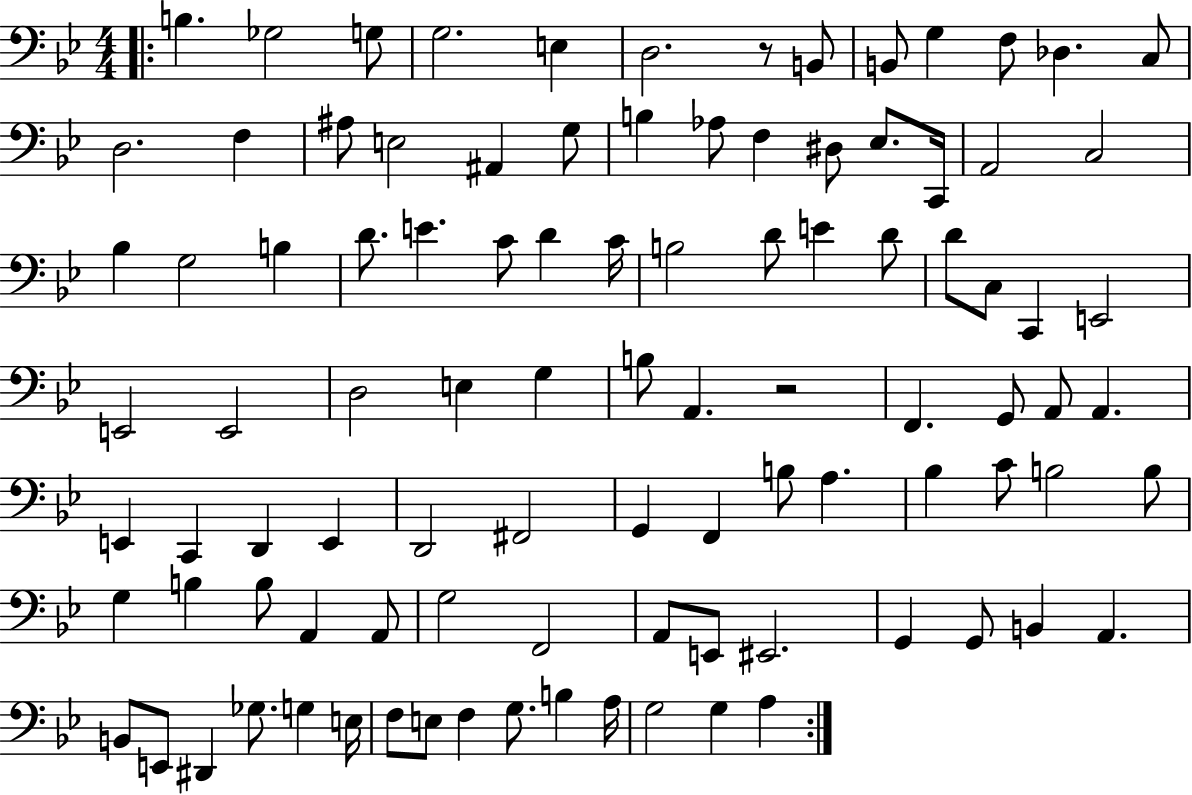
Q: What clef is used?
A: bass